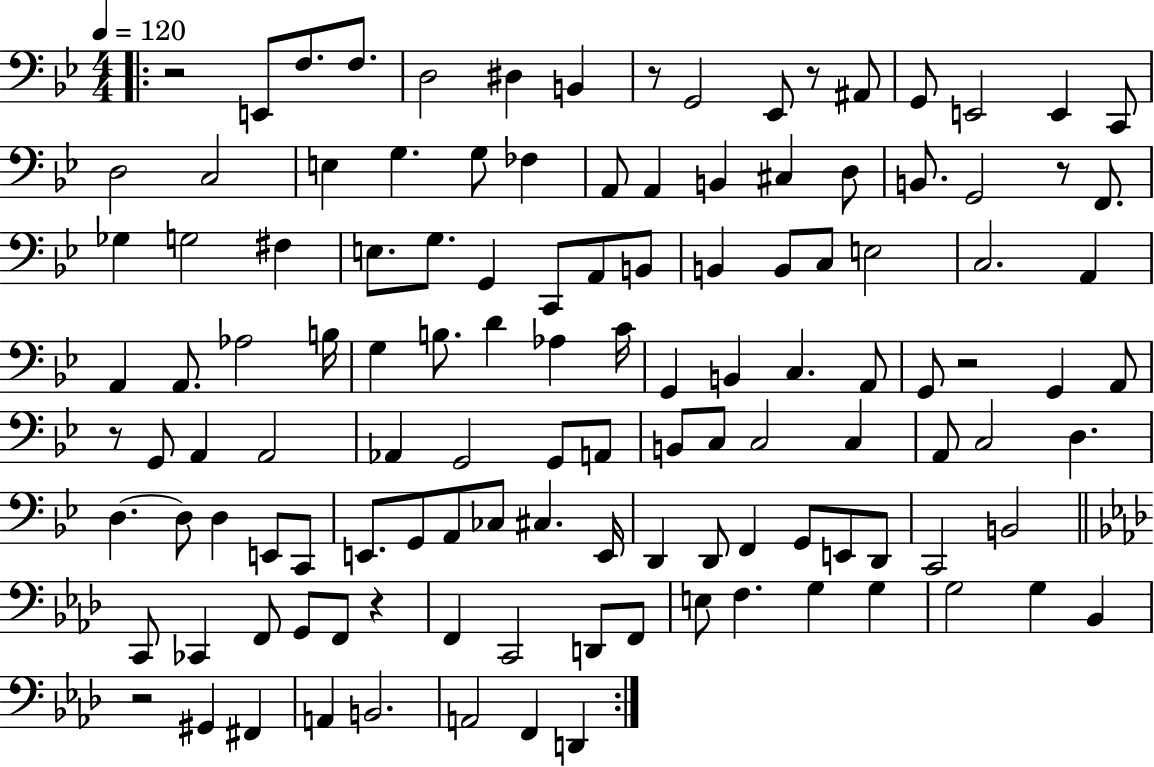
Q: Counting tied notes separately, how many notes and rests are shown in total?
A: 122